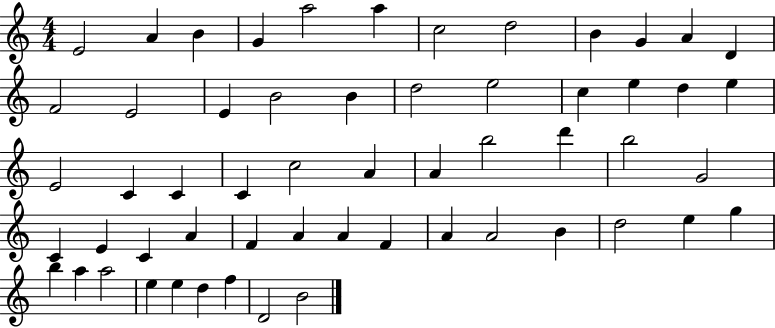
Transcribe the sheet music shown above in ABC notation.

X:1
T:
M:4/4
L:1/8
K:C
E4 A2 B2 | G2 a4 a2 | c4 d4 | B2 G2 A2 D2 |
F4 E4 | E2 B4 B2 | d4 e4 | c2 e2 d2 e2 |
E4 C2 C2 | C2 c4 A2 | A2 b4 d'2 | b4 G4 |
C2 E2 C2 A2 | F2 A2 A2 F2 | A2 A4 B2 | d4 e2 g2 |
b2 a2 a4 | e2 e2 d2 f2 | D4 B4 |]